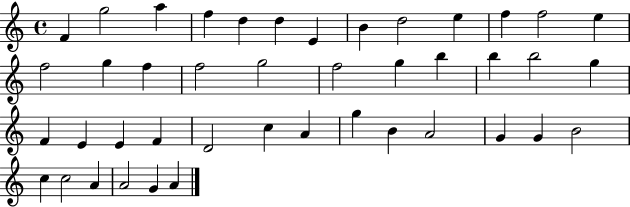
F4/q G5/h A5/q F5/q D5/q D5/q E4/q B4/q D5/h E5/q F5/q F5/h E5/q F5/h G5/q F5/q F5/h G5/h F5/h G5/q B5/q B5/q B5/h G5/q F4/q E4/q E4/q F4/q D4/h C5/q A4/q G5/q B4/q A4/h G4/q G4/q B4/h C5/q C5/h A4/q A4/h G4/q A4/q